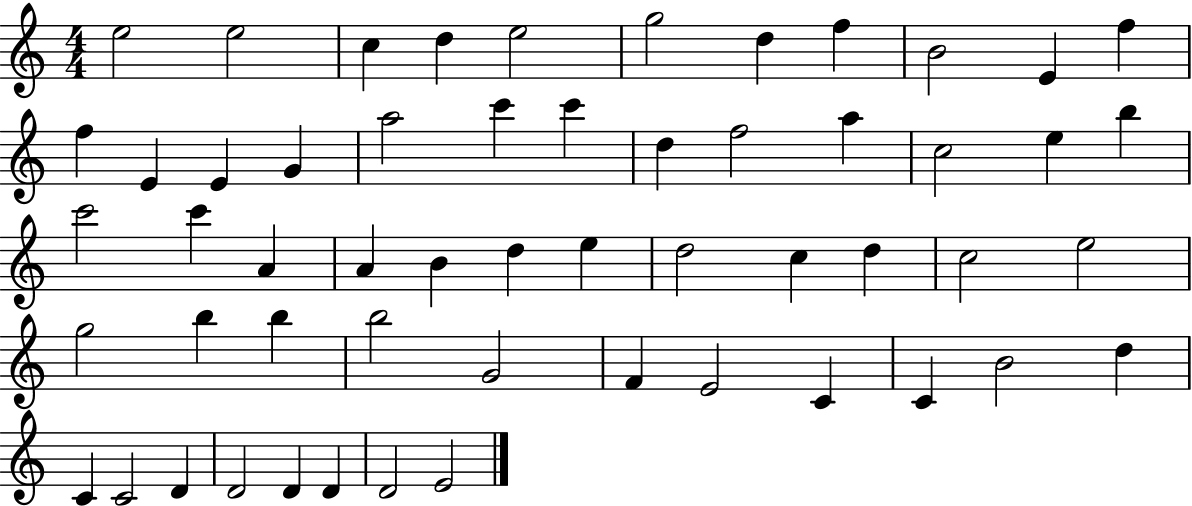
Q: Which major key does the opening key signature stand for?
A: C major